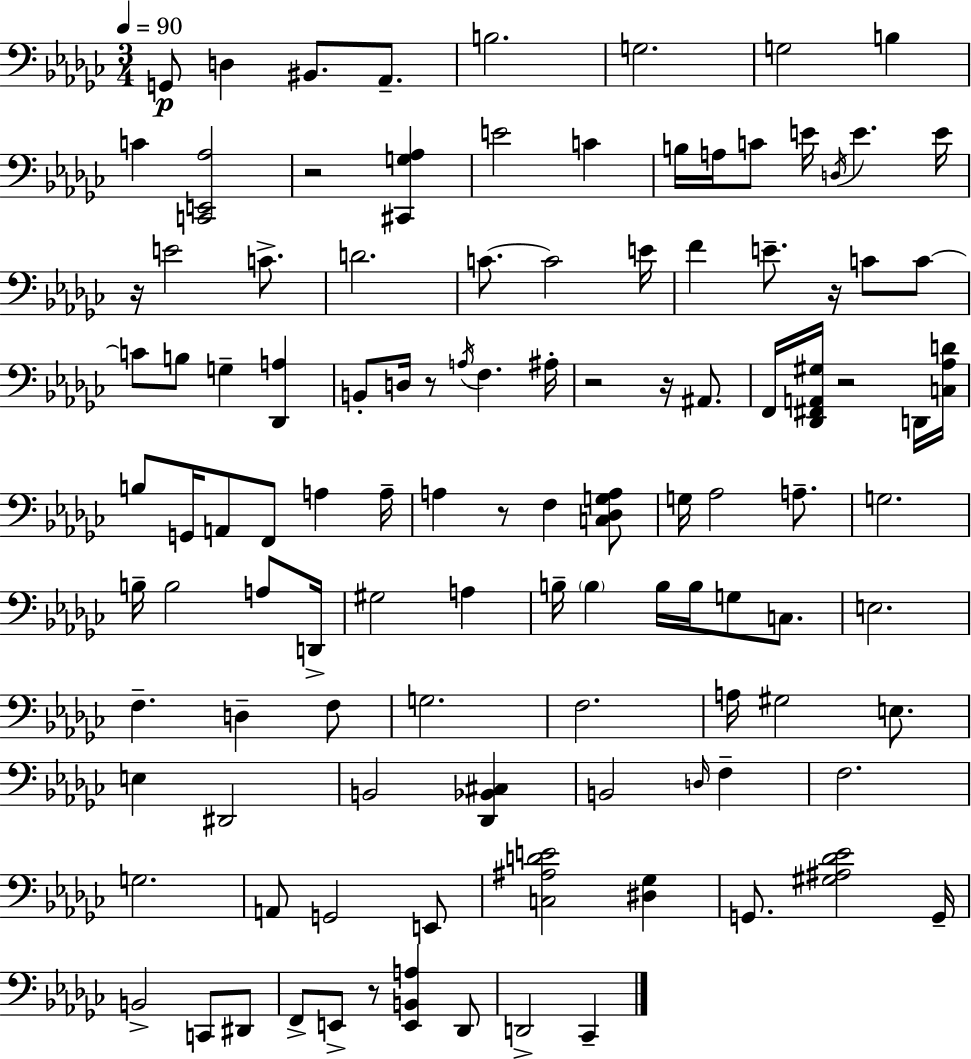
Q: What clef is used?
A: bass